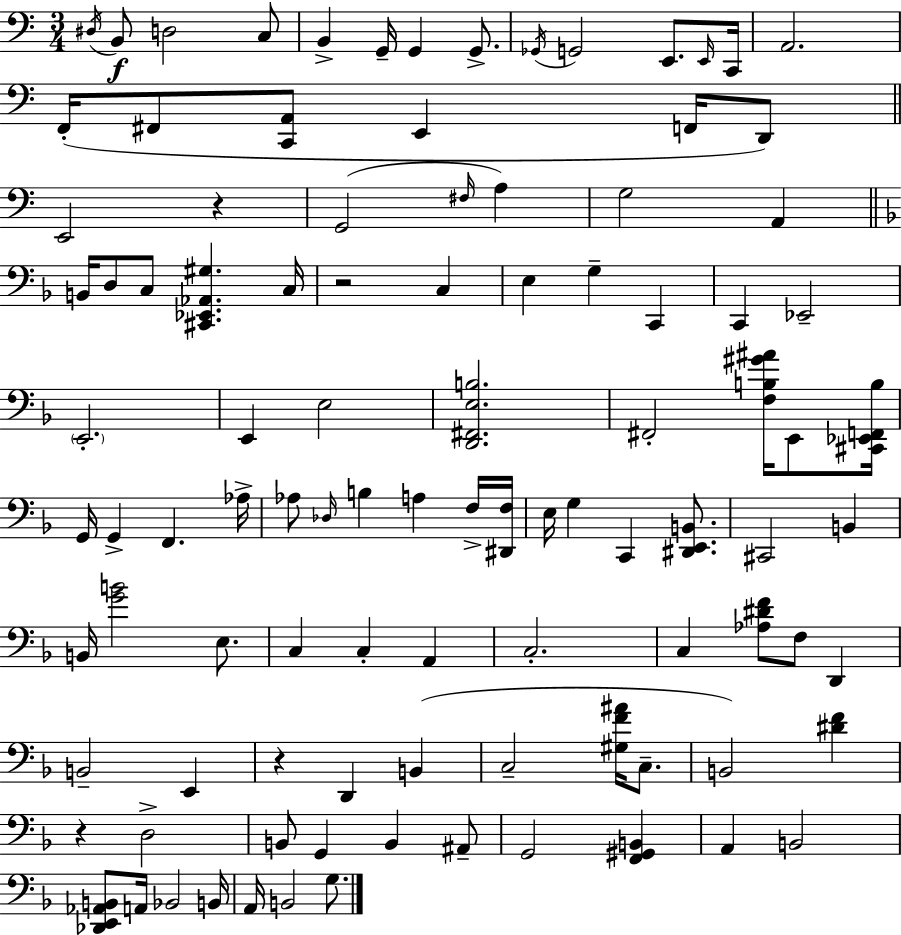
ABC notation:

X:1
T:
M:3/4
L:1/8
K:Am clef=bass
{/^D,/2} !f!B,, =D,4 C, | !accent!B,,2 !tenuto!G,,/2 G,,2 !accent!G,,3/2 | {/_G,,/2} =G,,4 E,,3/2 {E,,/2} C,,/2 | A,,6 |
(.F,,/2 ^F,, [C,,A,,] E,,2 =F,,/2 D,,) ||
K:C clef=bass
E,,4 z2 | (G,,4 {^F,/2} A,2) | G,4 A,,2 ||
K:F clef=bass
=B,,/2 D, C, [^C,,_E,,_A,,^G,]3 =C,/2 | z4 C,2 | E,2 !tenuto!G,2 C,,2 | C,,2 !tenuto!_E,,4 |
.E,,6 | E,,2 E,4 | [D,,^F,,E,=B,]6 | .^F,,4 [=F,=B,^G^A]/2 E,, [^C,,_E,,=F,,=B,]/2 |
G,,/2 !accent!G,,2 F,,3 !accent!_A,/2 | _A, {_D,/2} =B,2 =A,2 !accent!F,/2 [^D,,F,]/2 | E,/2 G,2 C,,2 [^D,,E,,=B,,]3/2 | ^C,,4 =B,,2 |
=B,,/2 [G=B]4 E,3/2 | C,2 .C,2 A,,2 | .C,6 | C,2 [_A,^DF] F, =D,,2 |
!tenuto!=B,,4 E,,2 | z2 D,,2 (=B,,2 | !tenuto!C,4 [^G,F^A]/2 !tenuto!C,3/2 | =B,,4) [^DF]2 |
z2 !accent!D,4 | =B,, G,,2 =B,,2 !tenuto!^A,, | G,,4 [F,,^G,,=B,,]2 | A,,2 =B,,4 |
[_D,,E,,_A,,=B,,] =A,,/2 _B,,4 =B,,/2 | A,,/2 =B,,4 G,3/2 |]